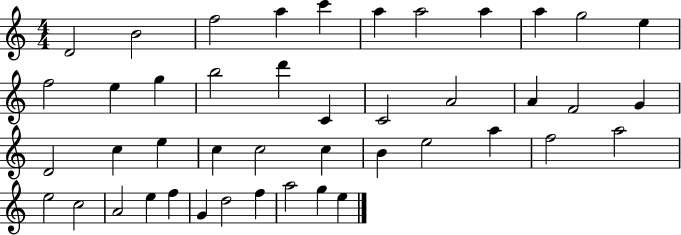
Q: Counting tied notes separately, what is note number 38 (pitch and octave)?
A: F5